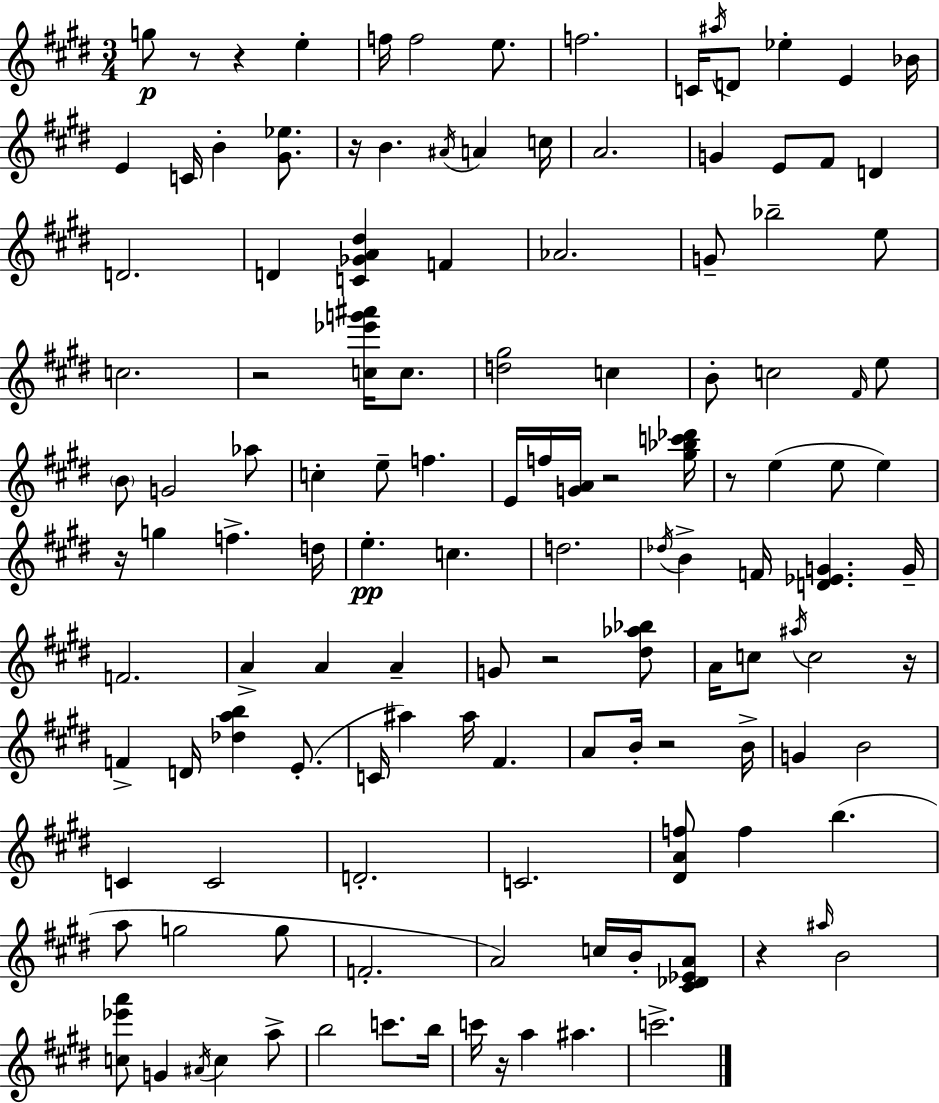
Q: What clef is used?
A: treble